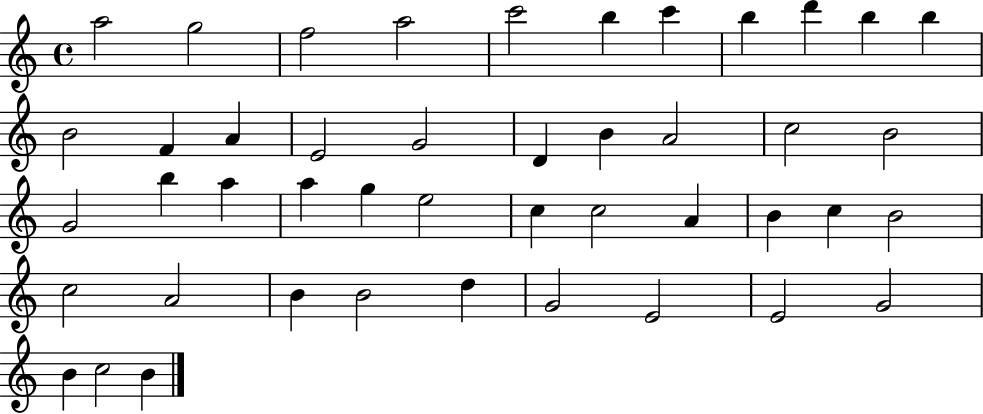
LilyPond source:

{
  \clef treble
  \time 4/4
  \defaultTimeSignature
  \key c \major
  a''2 g''2 | f''2 a''2 | c'''2 b''4 c'''4 | b''4 d'''4 b''4 b''4 | \break b'2 f'4 a'4 | e'2 g'2 | d'4 b'4 a'2 | c''2 b'2 | \break g'2 b''4 a''4 | a''4 g''4 e''2 | c''4 c''2 a'4 | b'4 c''4 b'2 | \break c''2 a'2 | b'4 b'2 d''4 | g'2 e'2 | e'2 g'2 | \break b'4 c''2 b'4 | \bar "|."
}